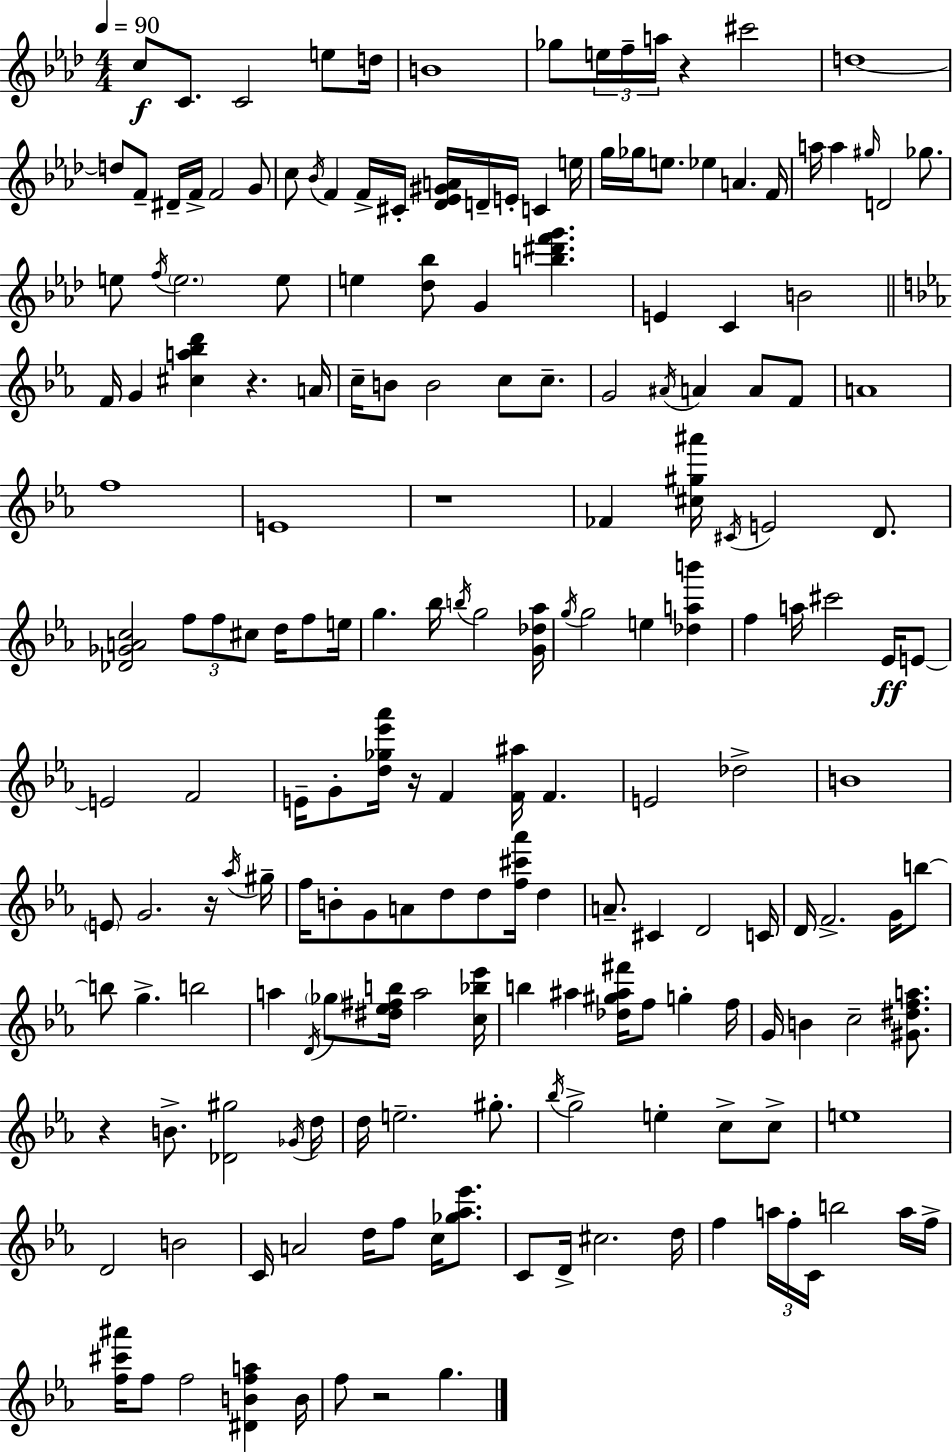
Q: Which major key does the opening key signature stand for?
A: Ab major